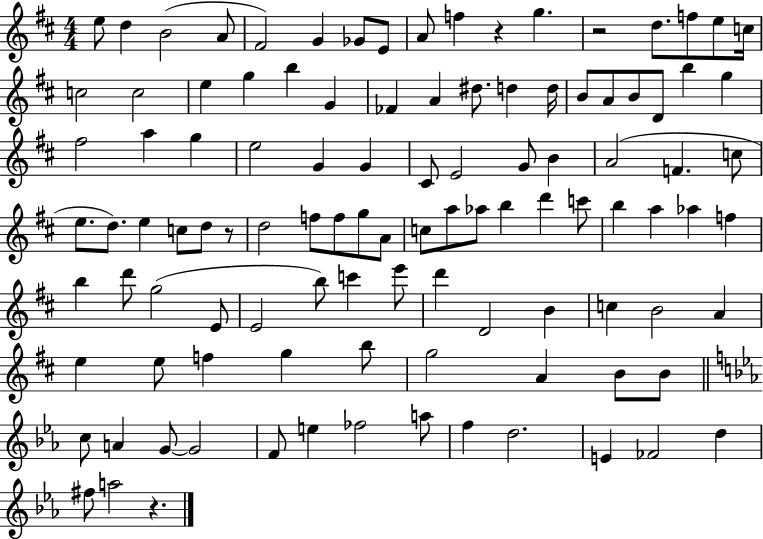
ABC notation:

X:1
T:
M:4/4
L:1/8
K:D
e d2 (B4 A | F4) G2 _G E | A =f2 z2 g3 | z4 d3/2 =f e =c/2 |
=c4 =c4 | e2 g2 b2 G2 | _F2 A2 ^d3/2 =d2 =d/2 | B A B D b2 g2 |
f4 a2 g2 | e4 G2 G2 | C E4 G B2 | (A4 =F3 =c |
e3/2 d3/2) e2 =c d z | d4 =f =f g A | =c a _a b2 d'2 =c' | b2 a2 _a2 =f2 |
b2 d' (g4 E | E4 b) =c'2 e' | d'2 D4 B2 | =c2 B4 A2 |
e2 e =f2 g2 b | g4 A2 B B ||
K:Eb
c =A2 G- G4 | F =e2 _f4 =a | f2 d6 | =E2 _F4 d2 |
^f =a4 z3 |]